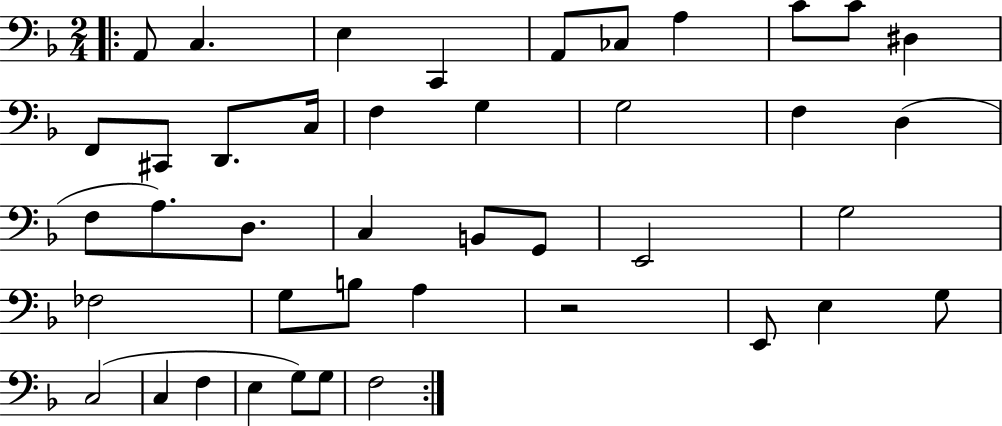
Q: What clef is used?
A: bass